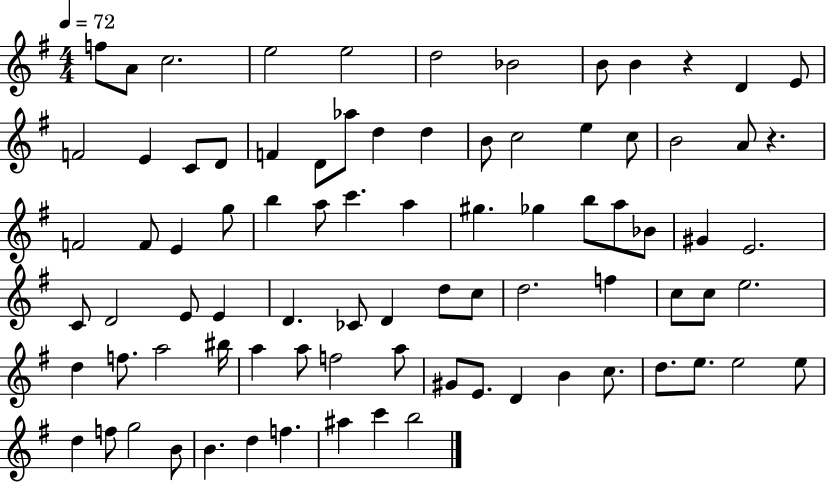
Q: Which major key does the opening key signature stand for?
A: G major